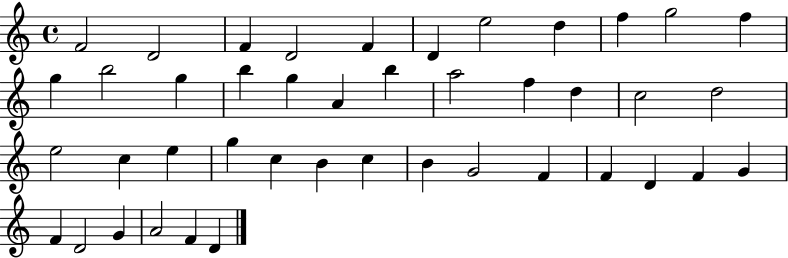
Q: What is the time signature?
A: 4/4